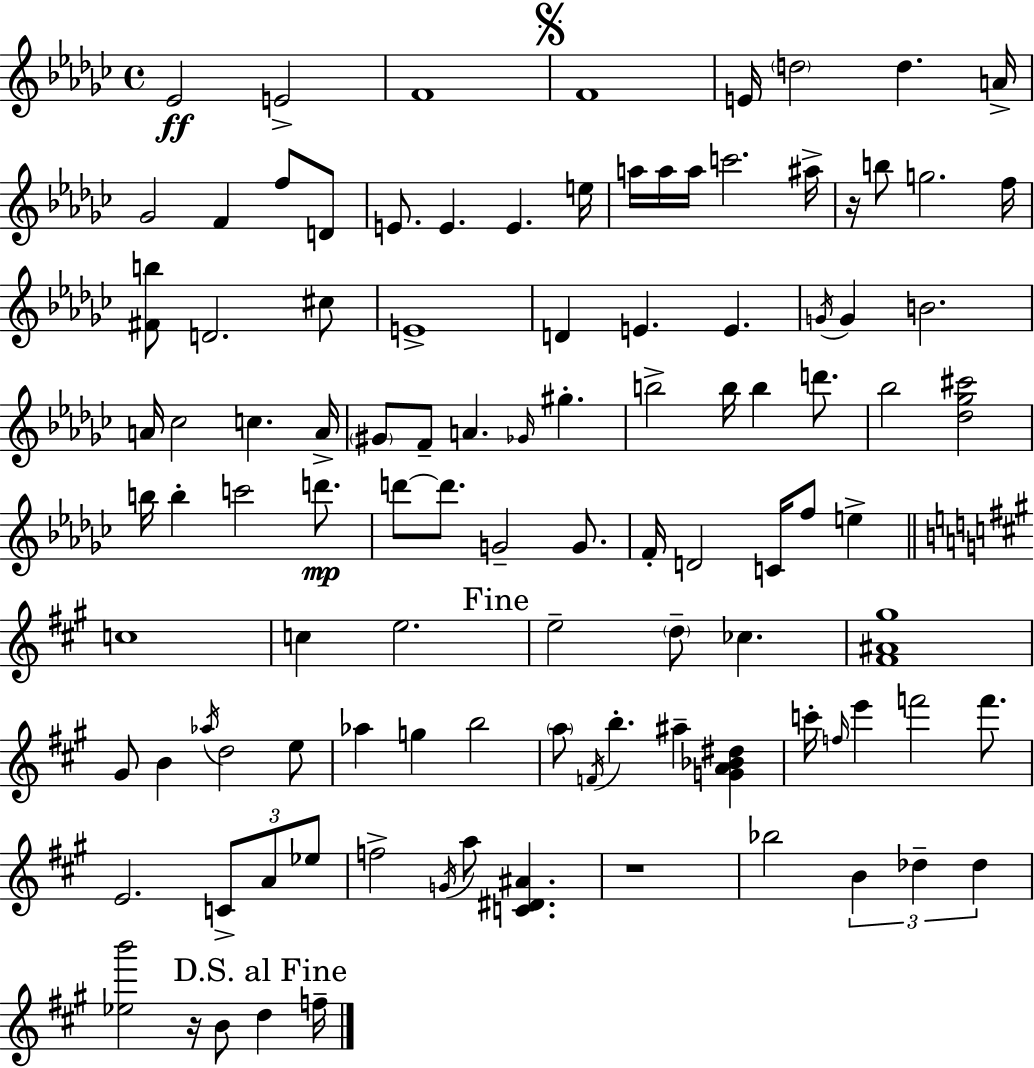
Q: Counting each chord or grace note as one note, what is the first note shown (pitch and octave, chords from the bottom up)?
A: Eb4